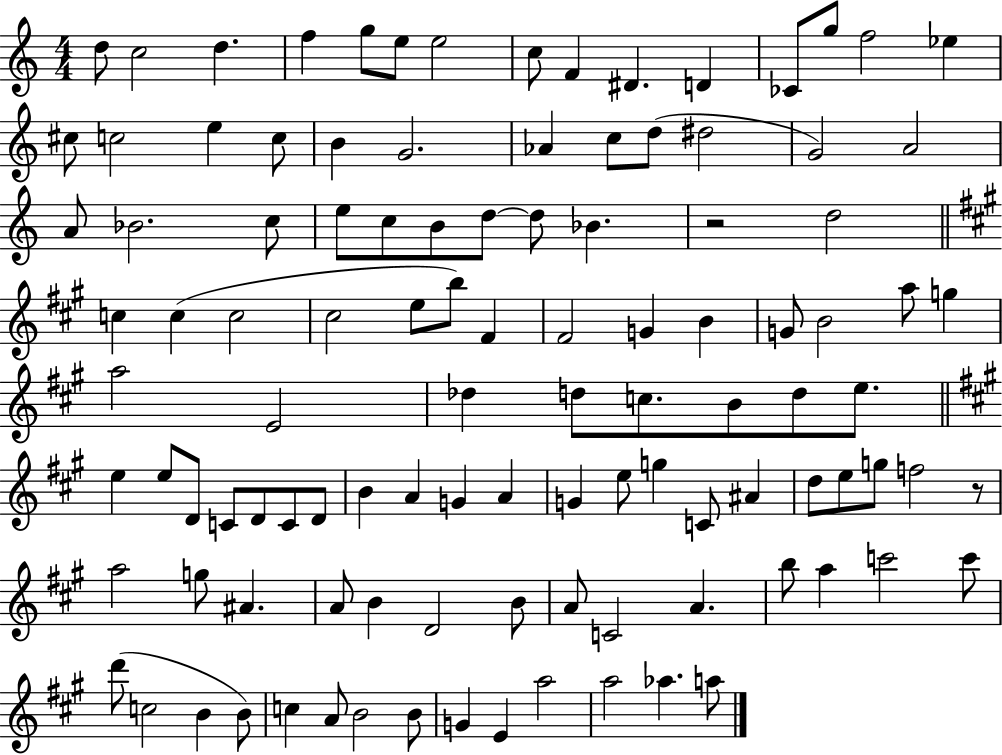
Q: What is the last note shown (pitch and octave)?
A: A5